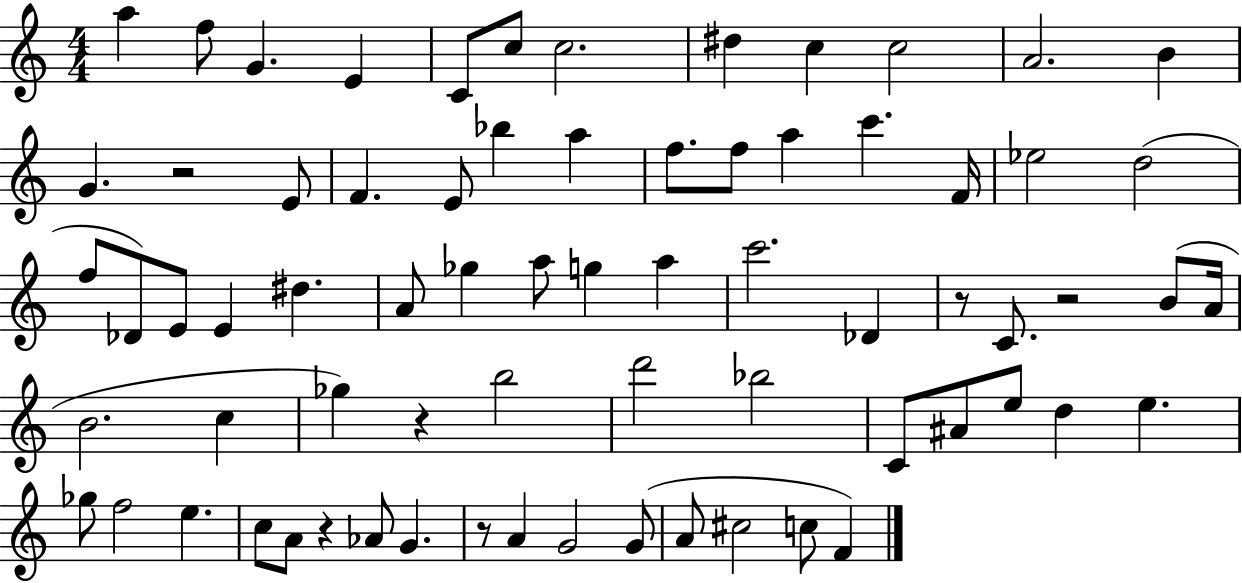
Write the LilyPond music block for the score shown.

{
  \clef treble
  \numericTimeSignature
  \time 4/4
  \key c \major
  a''4 f''8 g'4. e'4 | c'8 c''8 c''2. | dis''4 c''4 c''2 | a'2. b'4 | \break g'4. r2 e'8 | f'4. e'8 bes''4 a''4 | f''8. f''8 a''4 c'''4. f'16 | ees''2 d''2( | \break f''8 des'8) e'8 e'4 dis''4. | a'8 ges''4 a''8 g''4 a''4 | c'''2. des'4 | r8 c'8. r2 b'8( a'16 | \break b'2. c''4 | ges''4) r4 b''2 | d'''2 bes''2 | c'8 ais'8 e''8 d''4 e''4. | \break ges''8 f''2 e''4. | c''8 a'8 r4 aes'8 g'4. | r8 a'4 g'2 g'8( | a'8 cis''2 c''8 f'4) | \break \bar "|."
}